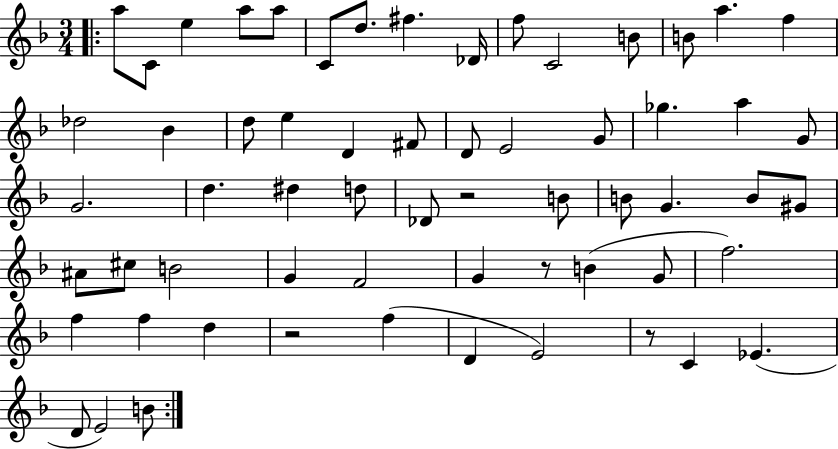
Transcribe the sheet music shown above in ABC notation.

X:1
T:
M:3/4
L:1/8
K:F
|: a C e2 a a | C d3/2 ^f3 _D/2 | f C4 =B | =B a3 f2 |
_d4 B2 | d e2 D2 ^F | D E4 G | _g3 a2 =G |
G6 | d3 ^d2 =d | _D z4 =B | =B G3 =B ^G |
^A ^c =B4 | G2 F4 | G2 z (=B2 G | f6) |
f2 f2 d2 | z4 (f2 | D2 E4) | z C2 (_E3 |
D E4) =B :|